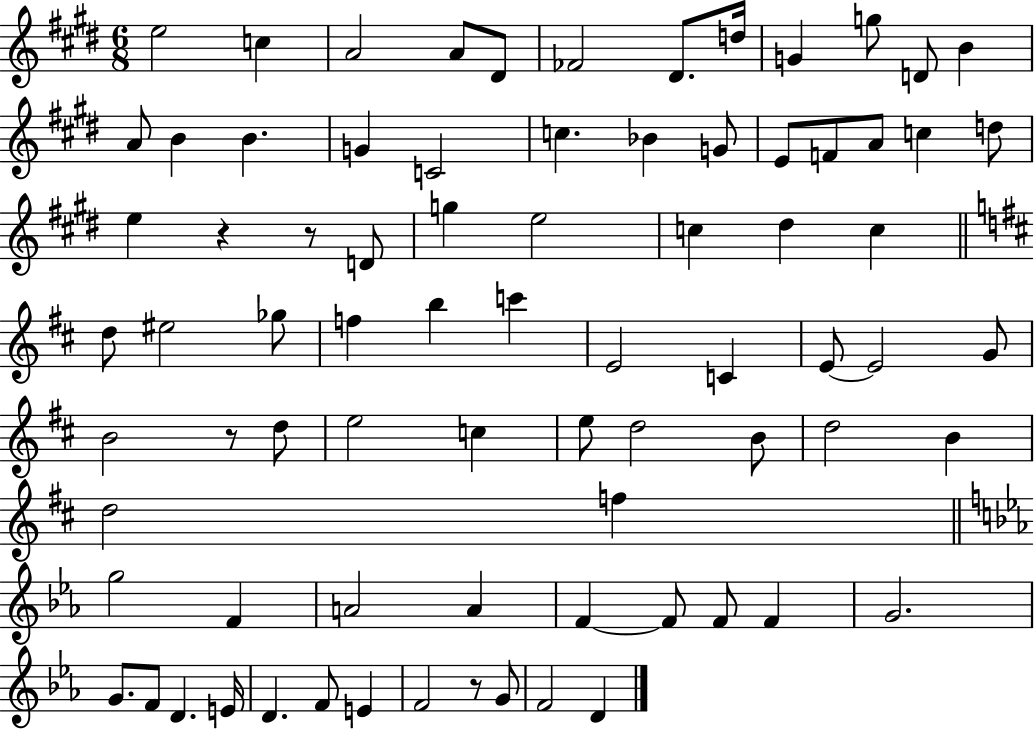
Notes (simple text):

E5/h C5/q A4/h A4/e D#4/e Fb4/h D#4/e. D5/s G4/q G5/e D4/e B4/q A4/e B4/q B4/q. G4/q C4/h C5/q. Bb4/q G4/e E4/e F4/e A4/e C5/q D5/e E5/q R/q R/e D4/e G5/q E5/h C5/q D#5/q C5/q D5/e E#5/h Gb5/e F5/q B5/q C6/q E4/h C4/q E4/e E4/h G4/e B4/h R/e D5/e E5/h C5/q E5/e D5/h B4/e D5/h B4/q D5/h F5/q G5/h F4/q A4/h A4/q F4/q F4/e F4/e F4/q G4/h. G4/e. F4/e D4/q. E4/s D4/q. F4/e E4/q F4/h R/e G4/e F4/h D4/q